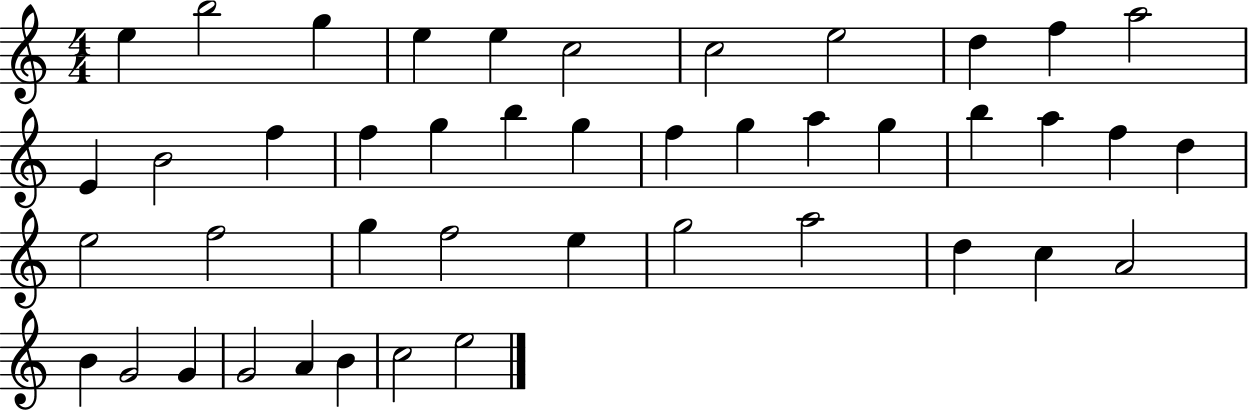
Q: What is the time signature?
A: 4/4